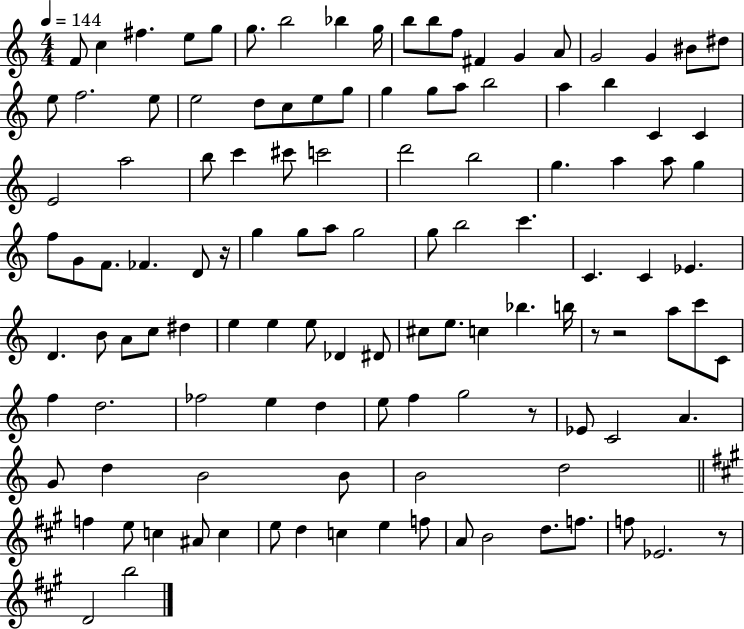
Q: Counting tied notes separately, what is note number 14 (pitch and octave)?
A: G4